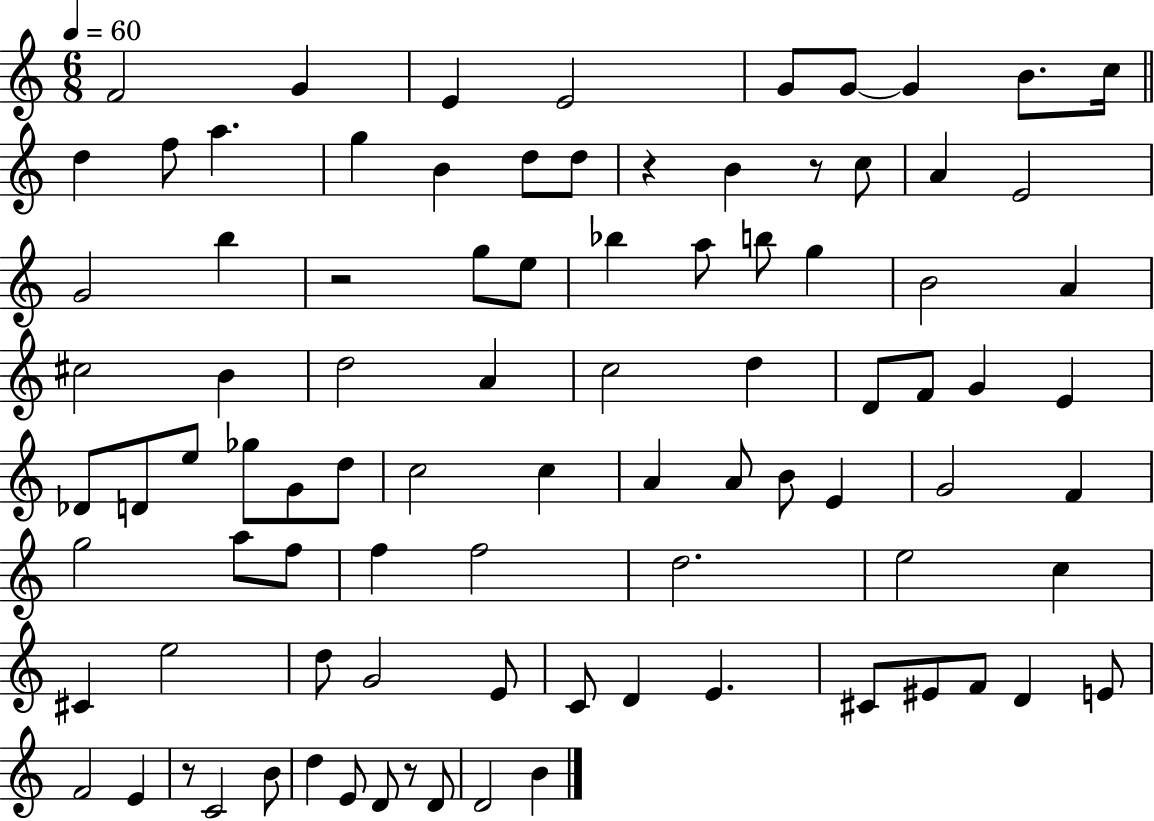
F4/h G4/q E4/q E4/h G4/e G4/e G4/q B4/e. C5/s D5/q F5/e A5/q. G5/q B4/q D5/e D5/e R/q B4/q R/e C5/e A4/q E4/h G4/h B5/q R/h G5/e E5/e Bb5/q A5/e B5/e G5/q B4/h A4/q C#5/h B4/q D5/h A4/q C5/h D5/q D4/e F4/e G4/q E4/q Db4/e D4/e E5/e Gb5/e G4/e D5/e C5/h C5/q A4/q A4/e B4/e E4/q G4/h F4/q G5/h A5/e F5/e F5/q F5/h D5/h. E5/h C5/q C#4/q E5/h D5/e G4/h E4/e C4/e D4/q E4/q. C#4/e E#4/e F4/e D4/q E4/e F4/h E4/q R/e C4/h B4/e D5/q E4/e D4/e R/e D4/e D4/h B4/q